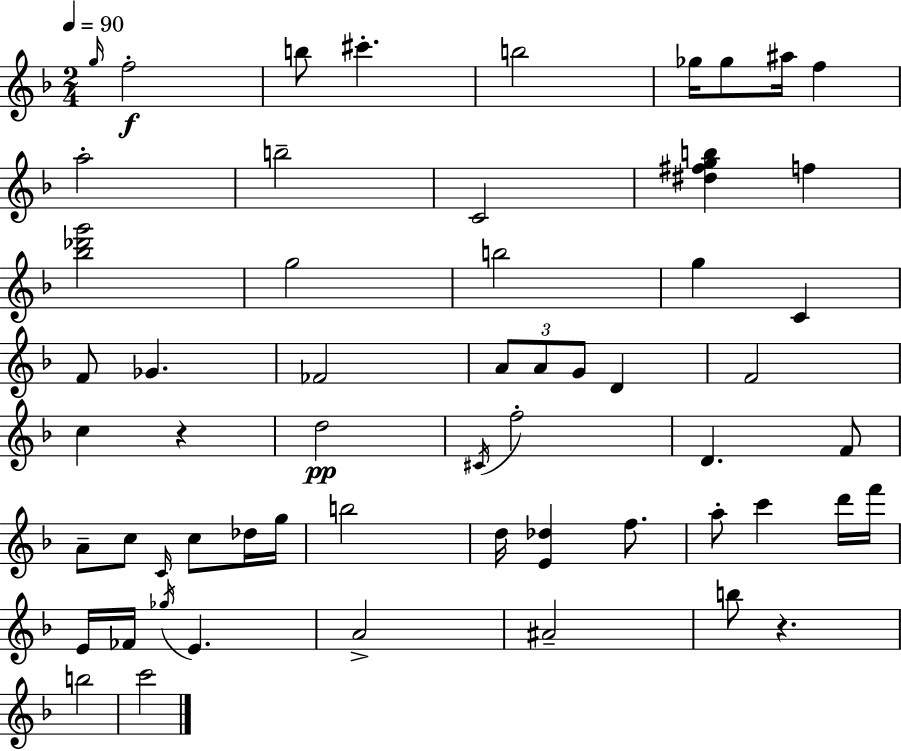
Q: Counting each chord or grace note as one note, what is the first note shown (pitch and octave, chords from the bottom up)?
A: G5